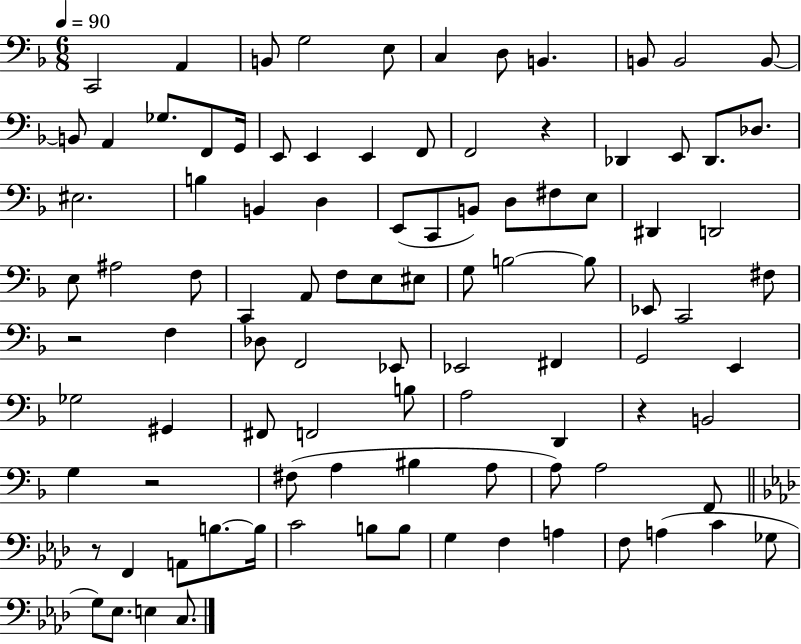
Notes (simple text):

C2/h A2/q B2/e G3/h E3/e C3/q D3/e B2/q. B2/e B2/h B2/e B2/e A2/q Gb3/e. F2/e G2/s E2/e E2/q E2/q F2/e F2/h R/q Db2/q E2/e Db2/e. Db3/e. E#3/h. B3/q B2/q D3/q E2/e C2/e B2/e D3/e F#3/e E3/e D#2/q D2/h E3/e A#3/h F3/e C2/q A2/e F3/e E3/e E#3/e G3/e B3/h B3/e Eb2/e C2/h F#3/e R/h F3/q Db3/e F2/h Eb2/e Eb2/h F#2/q G2/h E2/q Gb3/h G#2/q F#2/e F2/h B3/e A3/h D2/q R/q B2/h G3/q R/h F#3/e A3/q B#3/q A3/e A3/e A3/h F2/e R/e F2/q A2/e B3/e. B3/s C4/h B3/e B3/e G3/q F3/q A3/q F3/e A3/q C4/q Gb3/e G3/e Eb3/e. E3/q C3/e.